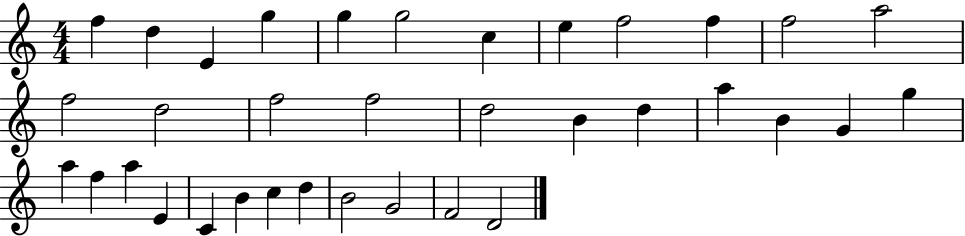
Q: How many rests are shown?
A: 0